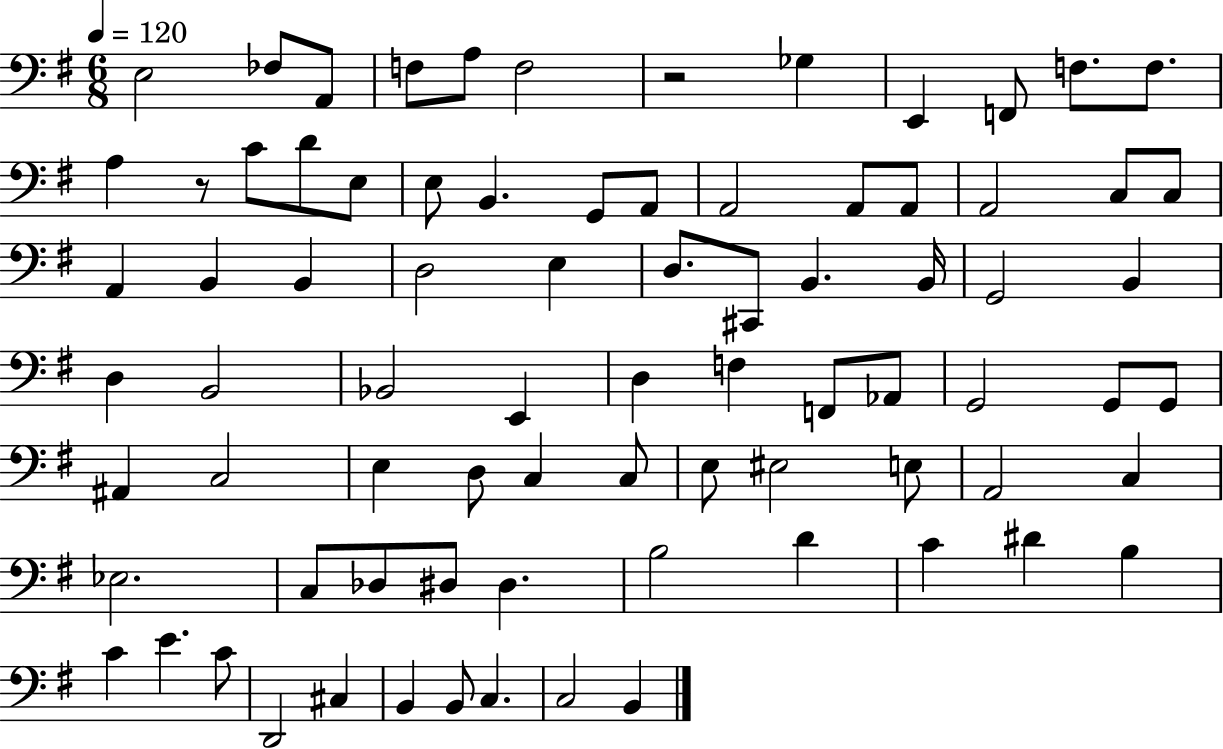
E3/h Fb3/e A2/e F3/e A3/e F3/h R/h Gb3/q E2/q F2/e F3/e. F3/e. A3/q R/e C4/e D4/e E3/e E3/e B2/q. G2/e A2/e A2/h A2/e A2/e A2/h C3/e C3/e A2/q B2/q B2/q D3/h E3/q D3/e. C#2/e B2/q. B2/s G2/h B2/q D3/q B2/h Bb2/h E2/q D3/q F3/q F2/e Ab2/e G2/h G2/e G2/e A#2/q C3/h E3/q D3/e C3/q C3/e E3/e E#3/h E3/e A2/h C3/q Eb3/h. C3/e Db3/e D#3/e D#3/q. B3/h D4/q C4/q D#4/q B3/q C4/q E4/q. C4/e D2/h C#3/q B2/q B2/e C3/q. C3/h B2/q